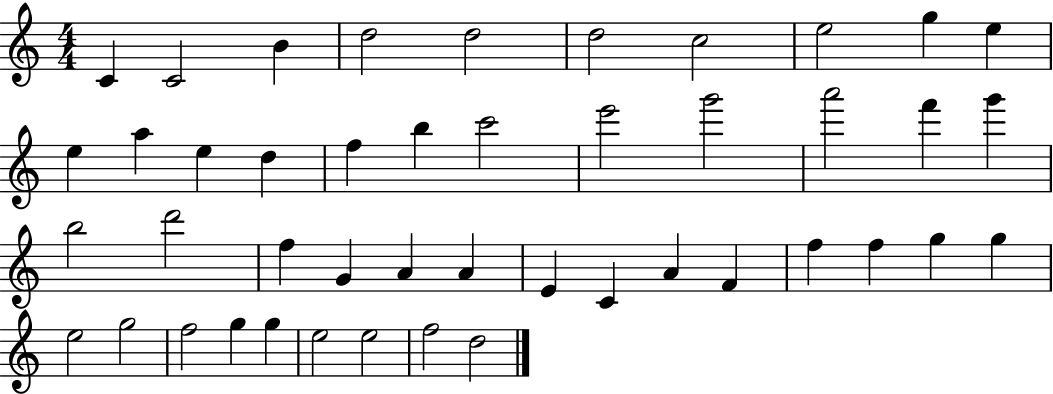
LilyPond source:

{
  \clef treble
  \numericTimeSignature
  \time 4/4
  \key c \major
  c'4 c'2 b'4 | d''2 d''2 | d''2 c''2 | e''2 g''4 e''4 | \break e''4 a''4 e''4 d''4 | f''4 b''4 c'''2 | e'''2 g'''2 | a'''2 f'''4 g'''4 | \break b''2 d'''2 | f''4 g'4 a'4 a'4 | e'4 c'4 a'4 f'4 | f''4 f''4 g''4 g''4 | \break e''2 g''2 | f''2 g''4 g''4 | e''2 e''2 | f''2 d''2 | \break \bar "|."
}